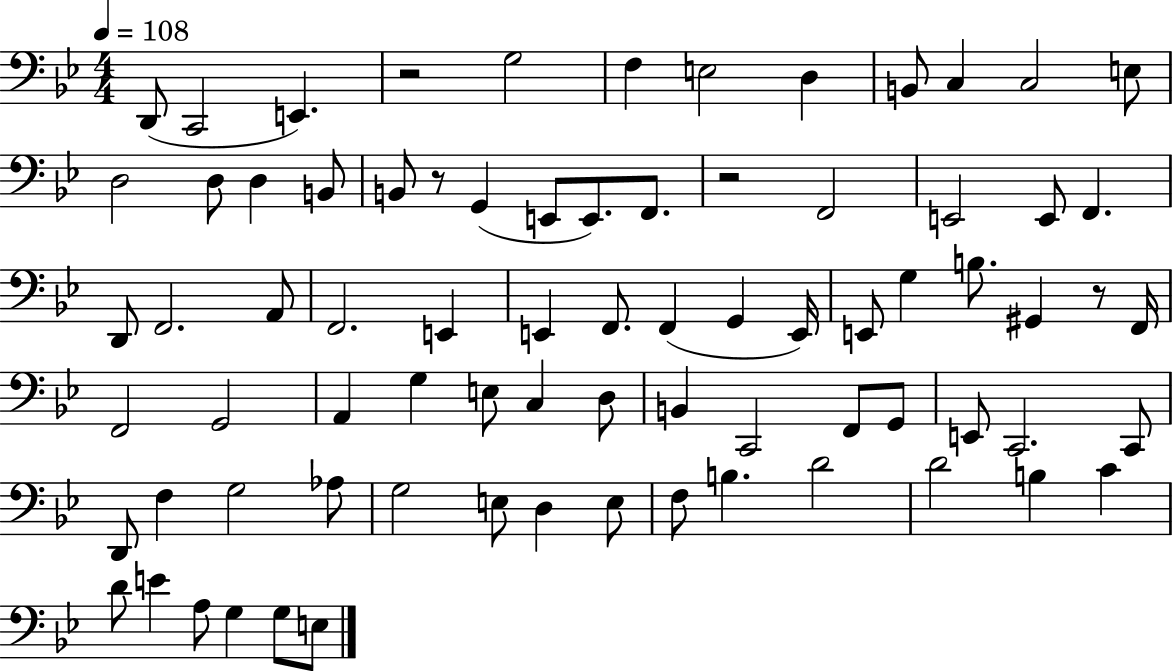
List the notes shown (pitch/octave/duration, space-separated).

D2/e C2/h E2/q. R/h G3/h F3/q E3/h D3/q B2/e C3/q C3/h E3/e D3/h D3/e D3/q B2/e B2/e R/e G2/q E2/e E2/e. F2/e. R/h F2/h E2/h E2/e F2/q. D2/e F2/h. A2/e F2/h. E2/q E2/q F2/e. F2/q G2/q E2/s E2/e G3/q B3/e. G#2/q R/e F2/s F2/h G2/h A2/q G3/q E3/e C3/q D3/e B2/q C2/h F2/e G2/e E2/e C2/h. C2/e D2/e F3/q G3/h Ab3/e G3/h E3/e D3/q E3/e F3/e B3/q. D4/h D4/h B3/q C4/q D4/e E4/q A3/e G3/q G3/e E3/e